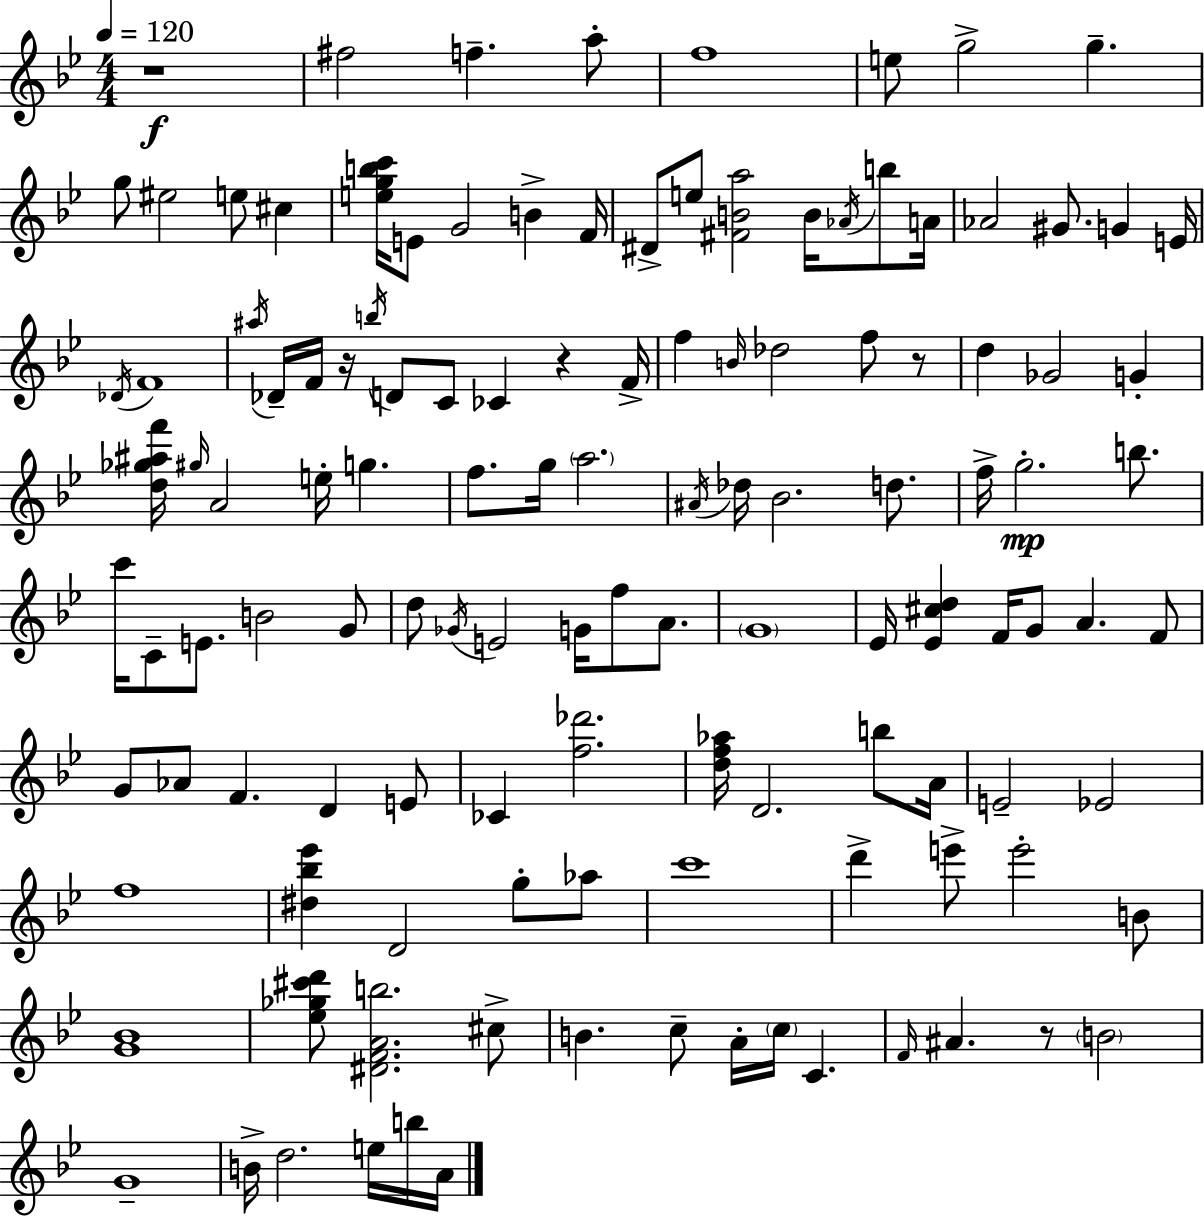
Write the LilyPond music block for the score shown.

{
  \clef treble
  \numericTimeSignature
  \time 4/4
  \key bes \major
  \tempo 4 = 120
  r1\f | fis''2 f''4.-- a''8-. | f''1 | e''8 g''2-> g''4.-- | \break g''8 eis''2 e''8 cis''4 | <e'' g'' b'' c'''>16 e'8 g'2 b'4-> f'16 | dis'8-> e''8 <fis' b' a''>2 b'16 \acciaccatura { aes'16 } b''8 a'16 | aes'2 gis'8. g'4 e'16 | \break \acciaccatura { des'16 } f'1 | \acciaccatura { ais''16 } des'16-- f'16 r16 \acciaccatura { b''16 } d'8 c'8 ces'4 r4 f'16-> | f''4 \grace { b'16 } des''2 f''8 r8 | d''4 ges'2 g'4-. | \break <d'' ges'' ais'' f'''>16 \grace { gis''16 } a'2 e''16-. g''4. | f''8. g''16 \parenthesize a''2. | \acciaccatura { ais'16 } des''16 bes'2. d''8. | f''16-> g''2.-.\mp b''8. | \break c'''16 c'8-- e'8. b'2 g'8 | d''8 \acciaccatura { ges'16 } e'2 g'16 f''8 a'8. | \parenthesize g'1 | ees'16 <ees' cis'' d''>4 f'16 g'8 a'4. f'8 | \break g'8 aes'8 f'4. d'4 e'8 | ces'4 <f'' des'''>2. | <d'' f'' aes''>16 d'2. b''8 a'16 | e'2-- ees'2 | \break f''1 | <dis'' bes'' ees'''>4 d'2 g''8-. aes''8 | c'''1 | d'''4-> e'''8-> e'''2-. b'8 | \break <g' bes'>1 | <ees'' ges'' cis''' d'''>8 <dis' f' a' b''>2. cis''8-> | b'4. c''8-- a'16-. \parenthesize c''16 c'4. | \grace { f'16 } ais'4. r8 \parenthesize b'2 | \break g'1-- | b'16-> d''2. e''16 b''16 a'16 | \bar "|."
}